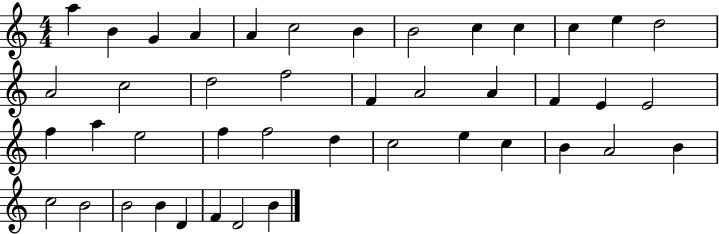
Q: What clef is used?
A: treble